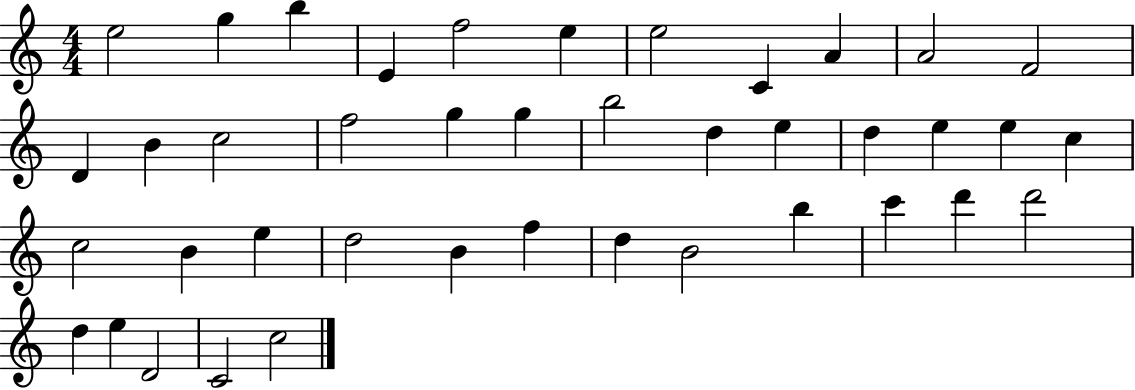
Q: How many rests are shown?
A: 0